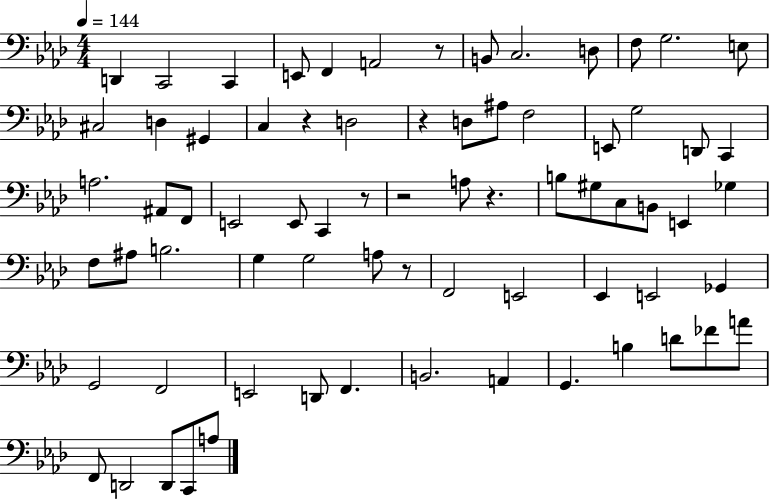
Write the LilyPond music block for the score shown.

{
  \clef bass
  \numericTimeSignature
  \time 4/4
  \key aes \major
  \tempo 4 = 144
  d,4 c,2 c,4 | e,8 f,4 a,2 r8 | b,8 c2. d8 | f8 g2. e8 | \break cis2 d4 gis,4 | c4 r4 d2 | r4 d8 ais8 f2 | e,8 g2 d,8 c,4 | \break a2. ais,8 f,8 | e,2 e,8 c,4 r8 | r2 a8 r4. | b8 gis8 c8 b,8 e,4 ges4 | \break f8 ais8 b2. | g4 g2 a8 r8 | f,2 e,2 | ees,4 e,2 ges,4 | \break g,2 f,2 | e,2 d,8 f,4. | b,2. a,4 | g,4. b4 d'8 fes'8 a'8 | \break f,8 d,2 d,8 c,8 a8 | \bar "|."
}